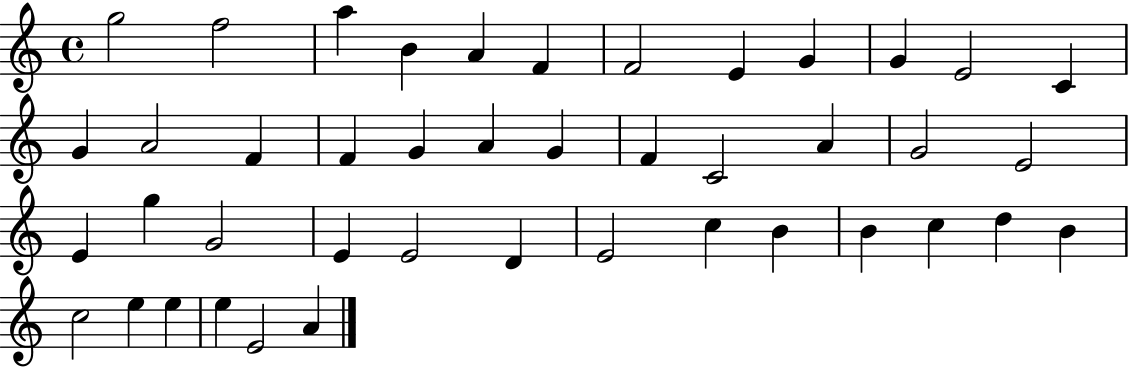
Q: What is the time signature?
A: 4/4